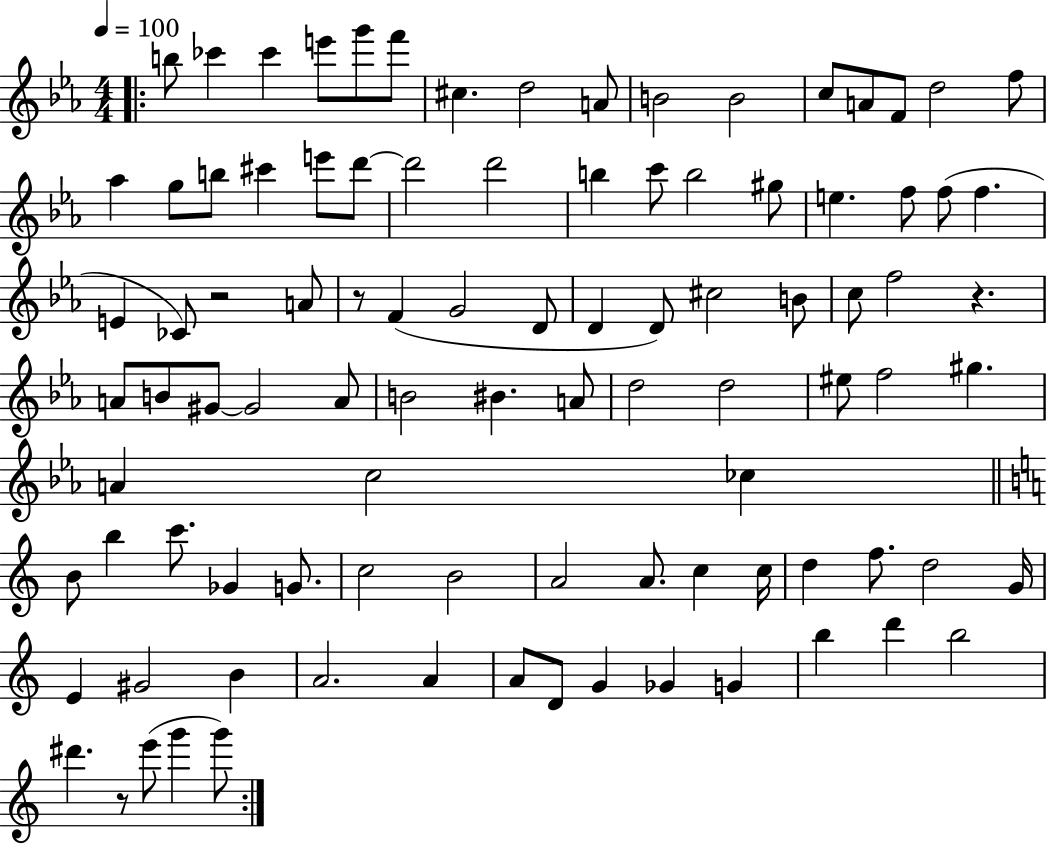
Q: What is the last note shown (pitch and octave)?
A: G6